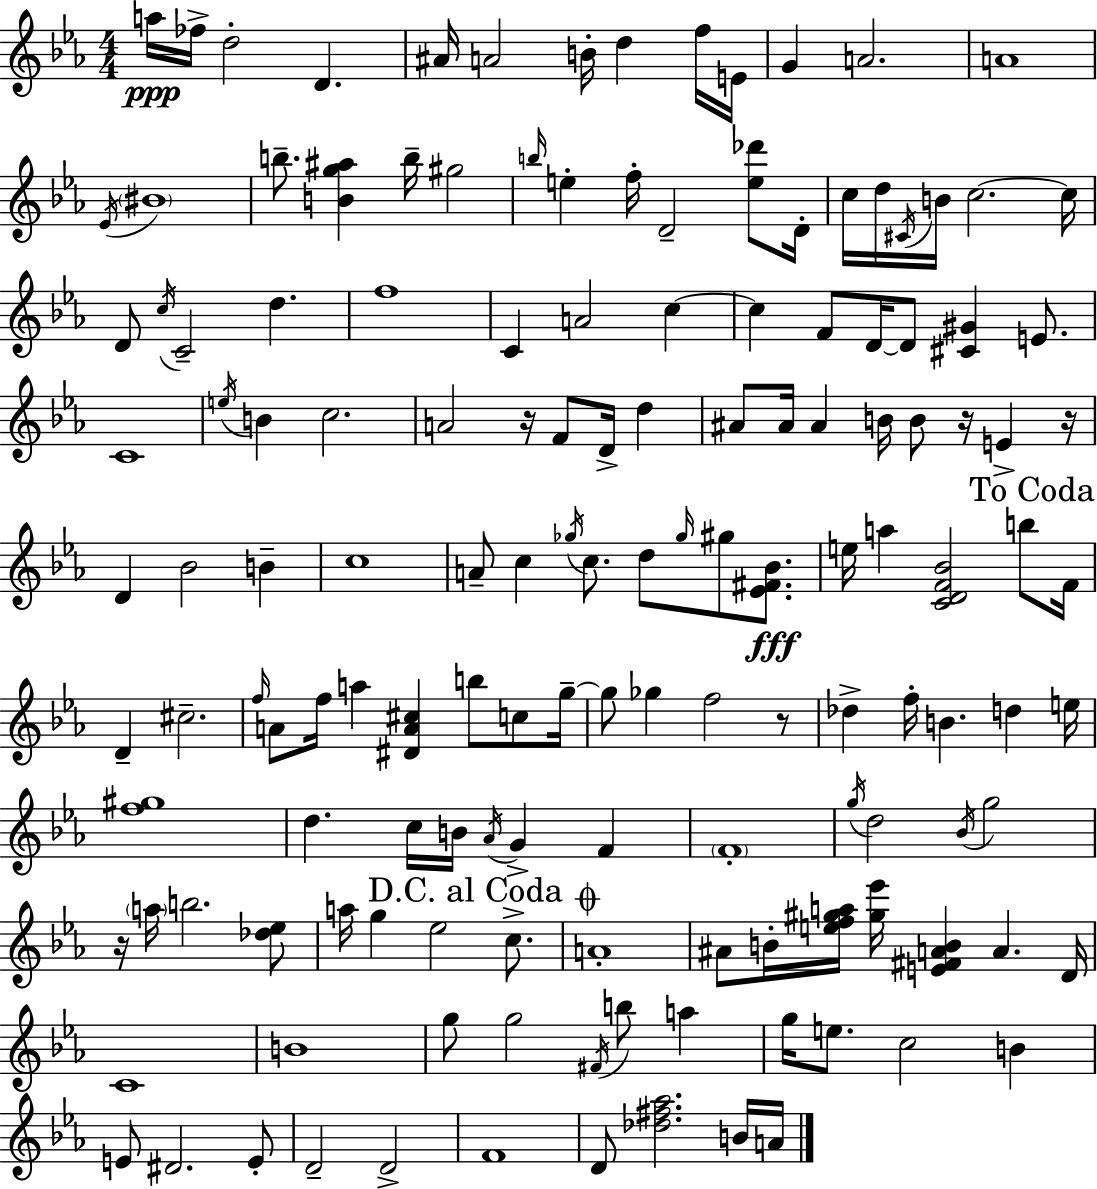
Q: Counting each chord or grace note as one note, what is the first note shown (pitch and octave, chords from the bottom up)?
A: A5